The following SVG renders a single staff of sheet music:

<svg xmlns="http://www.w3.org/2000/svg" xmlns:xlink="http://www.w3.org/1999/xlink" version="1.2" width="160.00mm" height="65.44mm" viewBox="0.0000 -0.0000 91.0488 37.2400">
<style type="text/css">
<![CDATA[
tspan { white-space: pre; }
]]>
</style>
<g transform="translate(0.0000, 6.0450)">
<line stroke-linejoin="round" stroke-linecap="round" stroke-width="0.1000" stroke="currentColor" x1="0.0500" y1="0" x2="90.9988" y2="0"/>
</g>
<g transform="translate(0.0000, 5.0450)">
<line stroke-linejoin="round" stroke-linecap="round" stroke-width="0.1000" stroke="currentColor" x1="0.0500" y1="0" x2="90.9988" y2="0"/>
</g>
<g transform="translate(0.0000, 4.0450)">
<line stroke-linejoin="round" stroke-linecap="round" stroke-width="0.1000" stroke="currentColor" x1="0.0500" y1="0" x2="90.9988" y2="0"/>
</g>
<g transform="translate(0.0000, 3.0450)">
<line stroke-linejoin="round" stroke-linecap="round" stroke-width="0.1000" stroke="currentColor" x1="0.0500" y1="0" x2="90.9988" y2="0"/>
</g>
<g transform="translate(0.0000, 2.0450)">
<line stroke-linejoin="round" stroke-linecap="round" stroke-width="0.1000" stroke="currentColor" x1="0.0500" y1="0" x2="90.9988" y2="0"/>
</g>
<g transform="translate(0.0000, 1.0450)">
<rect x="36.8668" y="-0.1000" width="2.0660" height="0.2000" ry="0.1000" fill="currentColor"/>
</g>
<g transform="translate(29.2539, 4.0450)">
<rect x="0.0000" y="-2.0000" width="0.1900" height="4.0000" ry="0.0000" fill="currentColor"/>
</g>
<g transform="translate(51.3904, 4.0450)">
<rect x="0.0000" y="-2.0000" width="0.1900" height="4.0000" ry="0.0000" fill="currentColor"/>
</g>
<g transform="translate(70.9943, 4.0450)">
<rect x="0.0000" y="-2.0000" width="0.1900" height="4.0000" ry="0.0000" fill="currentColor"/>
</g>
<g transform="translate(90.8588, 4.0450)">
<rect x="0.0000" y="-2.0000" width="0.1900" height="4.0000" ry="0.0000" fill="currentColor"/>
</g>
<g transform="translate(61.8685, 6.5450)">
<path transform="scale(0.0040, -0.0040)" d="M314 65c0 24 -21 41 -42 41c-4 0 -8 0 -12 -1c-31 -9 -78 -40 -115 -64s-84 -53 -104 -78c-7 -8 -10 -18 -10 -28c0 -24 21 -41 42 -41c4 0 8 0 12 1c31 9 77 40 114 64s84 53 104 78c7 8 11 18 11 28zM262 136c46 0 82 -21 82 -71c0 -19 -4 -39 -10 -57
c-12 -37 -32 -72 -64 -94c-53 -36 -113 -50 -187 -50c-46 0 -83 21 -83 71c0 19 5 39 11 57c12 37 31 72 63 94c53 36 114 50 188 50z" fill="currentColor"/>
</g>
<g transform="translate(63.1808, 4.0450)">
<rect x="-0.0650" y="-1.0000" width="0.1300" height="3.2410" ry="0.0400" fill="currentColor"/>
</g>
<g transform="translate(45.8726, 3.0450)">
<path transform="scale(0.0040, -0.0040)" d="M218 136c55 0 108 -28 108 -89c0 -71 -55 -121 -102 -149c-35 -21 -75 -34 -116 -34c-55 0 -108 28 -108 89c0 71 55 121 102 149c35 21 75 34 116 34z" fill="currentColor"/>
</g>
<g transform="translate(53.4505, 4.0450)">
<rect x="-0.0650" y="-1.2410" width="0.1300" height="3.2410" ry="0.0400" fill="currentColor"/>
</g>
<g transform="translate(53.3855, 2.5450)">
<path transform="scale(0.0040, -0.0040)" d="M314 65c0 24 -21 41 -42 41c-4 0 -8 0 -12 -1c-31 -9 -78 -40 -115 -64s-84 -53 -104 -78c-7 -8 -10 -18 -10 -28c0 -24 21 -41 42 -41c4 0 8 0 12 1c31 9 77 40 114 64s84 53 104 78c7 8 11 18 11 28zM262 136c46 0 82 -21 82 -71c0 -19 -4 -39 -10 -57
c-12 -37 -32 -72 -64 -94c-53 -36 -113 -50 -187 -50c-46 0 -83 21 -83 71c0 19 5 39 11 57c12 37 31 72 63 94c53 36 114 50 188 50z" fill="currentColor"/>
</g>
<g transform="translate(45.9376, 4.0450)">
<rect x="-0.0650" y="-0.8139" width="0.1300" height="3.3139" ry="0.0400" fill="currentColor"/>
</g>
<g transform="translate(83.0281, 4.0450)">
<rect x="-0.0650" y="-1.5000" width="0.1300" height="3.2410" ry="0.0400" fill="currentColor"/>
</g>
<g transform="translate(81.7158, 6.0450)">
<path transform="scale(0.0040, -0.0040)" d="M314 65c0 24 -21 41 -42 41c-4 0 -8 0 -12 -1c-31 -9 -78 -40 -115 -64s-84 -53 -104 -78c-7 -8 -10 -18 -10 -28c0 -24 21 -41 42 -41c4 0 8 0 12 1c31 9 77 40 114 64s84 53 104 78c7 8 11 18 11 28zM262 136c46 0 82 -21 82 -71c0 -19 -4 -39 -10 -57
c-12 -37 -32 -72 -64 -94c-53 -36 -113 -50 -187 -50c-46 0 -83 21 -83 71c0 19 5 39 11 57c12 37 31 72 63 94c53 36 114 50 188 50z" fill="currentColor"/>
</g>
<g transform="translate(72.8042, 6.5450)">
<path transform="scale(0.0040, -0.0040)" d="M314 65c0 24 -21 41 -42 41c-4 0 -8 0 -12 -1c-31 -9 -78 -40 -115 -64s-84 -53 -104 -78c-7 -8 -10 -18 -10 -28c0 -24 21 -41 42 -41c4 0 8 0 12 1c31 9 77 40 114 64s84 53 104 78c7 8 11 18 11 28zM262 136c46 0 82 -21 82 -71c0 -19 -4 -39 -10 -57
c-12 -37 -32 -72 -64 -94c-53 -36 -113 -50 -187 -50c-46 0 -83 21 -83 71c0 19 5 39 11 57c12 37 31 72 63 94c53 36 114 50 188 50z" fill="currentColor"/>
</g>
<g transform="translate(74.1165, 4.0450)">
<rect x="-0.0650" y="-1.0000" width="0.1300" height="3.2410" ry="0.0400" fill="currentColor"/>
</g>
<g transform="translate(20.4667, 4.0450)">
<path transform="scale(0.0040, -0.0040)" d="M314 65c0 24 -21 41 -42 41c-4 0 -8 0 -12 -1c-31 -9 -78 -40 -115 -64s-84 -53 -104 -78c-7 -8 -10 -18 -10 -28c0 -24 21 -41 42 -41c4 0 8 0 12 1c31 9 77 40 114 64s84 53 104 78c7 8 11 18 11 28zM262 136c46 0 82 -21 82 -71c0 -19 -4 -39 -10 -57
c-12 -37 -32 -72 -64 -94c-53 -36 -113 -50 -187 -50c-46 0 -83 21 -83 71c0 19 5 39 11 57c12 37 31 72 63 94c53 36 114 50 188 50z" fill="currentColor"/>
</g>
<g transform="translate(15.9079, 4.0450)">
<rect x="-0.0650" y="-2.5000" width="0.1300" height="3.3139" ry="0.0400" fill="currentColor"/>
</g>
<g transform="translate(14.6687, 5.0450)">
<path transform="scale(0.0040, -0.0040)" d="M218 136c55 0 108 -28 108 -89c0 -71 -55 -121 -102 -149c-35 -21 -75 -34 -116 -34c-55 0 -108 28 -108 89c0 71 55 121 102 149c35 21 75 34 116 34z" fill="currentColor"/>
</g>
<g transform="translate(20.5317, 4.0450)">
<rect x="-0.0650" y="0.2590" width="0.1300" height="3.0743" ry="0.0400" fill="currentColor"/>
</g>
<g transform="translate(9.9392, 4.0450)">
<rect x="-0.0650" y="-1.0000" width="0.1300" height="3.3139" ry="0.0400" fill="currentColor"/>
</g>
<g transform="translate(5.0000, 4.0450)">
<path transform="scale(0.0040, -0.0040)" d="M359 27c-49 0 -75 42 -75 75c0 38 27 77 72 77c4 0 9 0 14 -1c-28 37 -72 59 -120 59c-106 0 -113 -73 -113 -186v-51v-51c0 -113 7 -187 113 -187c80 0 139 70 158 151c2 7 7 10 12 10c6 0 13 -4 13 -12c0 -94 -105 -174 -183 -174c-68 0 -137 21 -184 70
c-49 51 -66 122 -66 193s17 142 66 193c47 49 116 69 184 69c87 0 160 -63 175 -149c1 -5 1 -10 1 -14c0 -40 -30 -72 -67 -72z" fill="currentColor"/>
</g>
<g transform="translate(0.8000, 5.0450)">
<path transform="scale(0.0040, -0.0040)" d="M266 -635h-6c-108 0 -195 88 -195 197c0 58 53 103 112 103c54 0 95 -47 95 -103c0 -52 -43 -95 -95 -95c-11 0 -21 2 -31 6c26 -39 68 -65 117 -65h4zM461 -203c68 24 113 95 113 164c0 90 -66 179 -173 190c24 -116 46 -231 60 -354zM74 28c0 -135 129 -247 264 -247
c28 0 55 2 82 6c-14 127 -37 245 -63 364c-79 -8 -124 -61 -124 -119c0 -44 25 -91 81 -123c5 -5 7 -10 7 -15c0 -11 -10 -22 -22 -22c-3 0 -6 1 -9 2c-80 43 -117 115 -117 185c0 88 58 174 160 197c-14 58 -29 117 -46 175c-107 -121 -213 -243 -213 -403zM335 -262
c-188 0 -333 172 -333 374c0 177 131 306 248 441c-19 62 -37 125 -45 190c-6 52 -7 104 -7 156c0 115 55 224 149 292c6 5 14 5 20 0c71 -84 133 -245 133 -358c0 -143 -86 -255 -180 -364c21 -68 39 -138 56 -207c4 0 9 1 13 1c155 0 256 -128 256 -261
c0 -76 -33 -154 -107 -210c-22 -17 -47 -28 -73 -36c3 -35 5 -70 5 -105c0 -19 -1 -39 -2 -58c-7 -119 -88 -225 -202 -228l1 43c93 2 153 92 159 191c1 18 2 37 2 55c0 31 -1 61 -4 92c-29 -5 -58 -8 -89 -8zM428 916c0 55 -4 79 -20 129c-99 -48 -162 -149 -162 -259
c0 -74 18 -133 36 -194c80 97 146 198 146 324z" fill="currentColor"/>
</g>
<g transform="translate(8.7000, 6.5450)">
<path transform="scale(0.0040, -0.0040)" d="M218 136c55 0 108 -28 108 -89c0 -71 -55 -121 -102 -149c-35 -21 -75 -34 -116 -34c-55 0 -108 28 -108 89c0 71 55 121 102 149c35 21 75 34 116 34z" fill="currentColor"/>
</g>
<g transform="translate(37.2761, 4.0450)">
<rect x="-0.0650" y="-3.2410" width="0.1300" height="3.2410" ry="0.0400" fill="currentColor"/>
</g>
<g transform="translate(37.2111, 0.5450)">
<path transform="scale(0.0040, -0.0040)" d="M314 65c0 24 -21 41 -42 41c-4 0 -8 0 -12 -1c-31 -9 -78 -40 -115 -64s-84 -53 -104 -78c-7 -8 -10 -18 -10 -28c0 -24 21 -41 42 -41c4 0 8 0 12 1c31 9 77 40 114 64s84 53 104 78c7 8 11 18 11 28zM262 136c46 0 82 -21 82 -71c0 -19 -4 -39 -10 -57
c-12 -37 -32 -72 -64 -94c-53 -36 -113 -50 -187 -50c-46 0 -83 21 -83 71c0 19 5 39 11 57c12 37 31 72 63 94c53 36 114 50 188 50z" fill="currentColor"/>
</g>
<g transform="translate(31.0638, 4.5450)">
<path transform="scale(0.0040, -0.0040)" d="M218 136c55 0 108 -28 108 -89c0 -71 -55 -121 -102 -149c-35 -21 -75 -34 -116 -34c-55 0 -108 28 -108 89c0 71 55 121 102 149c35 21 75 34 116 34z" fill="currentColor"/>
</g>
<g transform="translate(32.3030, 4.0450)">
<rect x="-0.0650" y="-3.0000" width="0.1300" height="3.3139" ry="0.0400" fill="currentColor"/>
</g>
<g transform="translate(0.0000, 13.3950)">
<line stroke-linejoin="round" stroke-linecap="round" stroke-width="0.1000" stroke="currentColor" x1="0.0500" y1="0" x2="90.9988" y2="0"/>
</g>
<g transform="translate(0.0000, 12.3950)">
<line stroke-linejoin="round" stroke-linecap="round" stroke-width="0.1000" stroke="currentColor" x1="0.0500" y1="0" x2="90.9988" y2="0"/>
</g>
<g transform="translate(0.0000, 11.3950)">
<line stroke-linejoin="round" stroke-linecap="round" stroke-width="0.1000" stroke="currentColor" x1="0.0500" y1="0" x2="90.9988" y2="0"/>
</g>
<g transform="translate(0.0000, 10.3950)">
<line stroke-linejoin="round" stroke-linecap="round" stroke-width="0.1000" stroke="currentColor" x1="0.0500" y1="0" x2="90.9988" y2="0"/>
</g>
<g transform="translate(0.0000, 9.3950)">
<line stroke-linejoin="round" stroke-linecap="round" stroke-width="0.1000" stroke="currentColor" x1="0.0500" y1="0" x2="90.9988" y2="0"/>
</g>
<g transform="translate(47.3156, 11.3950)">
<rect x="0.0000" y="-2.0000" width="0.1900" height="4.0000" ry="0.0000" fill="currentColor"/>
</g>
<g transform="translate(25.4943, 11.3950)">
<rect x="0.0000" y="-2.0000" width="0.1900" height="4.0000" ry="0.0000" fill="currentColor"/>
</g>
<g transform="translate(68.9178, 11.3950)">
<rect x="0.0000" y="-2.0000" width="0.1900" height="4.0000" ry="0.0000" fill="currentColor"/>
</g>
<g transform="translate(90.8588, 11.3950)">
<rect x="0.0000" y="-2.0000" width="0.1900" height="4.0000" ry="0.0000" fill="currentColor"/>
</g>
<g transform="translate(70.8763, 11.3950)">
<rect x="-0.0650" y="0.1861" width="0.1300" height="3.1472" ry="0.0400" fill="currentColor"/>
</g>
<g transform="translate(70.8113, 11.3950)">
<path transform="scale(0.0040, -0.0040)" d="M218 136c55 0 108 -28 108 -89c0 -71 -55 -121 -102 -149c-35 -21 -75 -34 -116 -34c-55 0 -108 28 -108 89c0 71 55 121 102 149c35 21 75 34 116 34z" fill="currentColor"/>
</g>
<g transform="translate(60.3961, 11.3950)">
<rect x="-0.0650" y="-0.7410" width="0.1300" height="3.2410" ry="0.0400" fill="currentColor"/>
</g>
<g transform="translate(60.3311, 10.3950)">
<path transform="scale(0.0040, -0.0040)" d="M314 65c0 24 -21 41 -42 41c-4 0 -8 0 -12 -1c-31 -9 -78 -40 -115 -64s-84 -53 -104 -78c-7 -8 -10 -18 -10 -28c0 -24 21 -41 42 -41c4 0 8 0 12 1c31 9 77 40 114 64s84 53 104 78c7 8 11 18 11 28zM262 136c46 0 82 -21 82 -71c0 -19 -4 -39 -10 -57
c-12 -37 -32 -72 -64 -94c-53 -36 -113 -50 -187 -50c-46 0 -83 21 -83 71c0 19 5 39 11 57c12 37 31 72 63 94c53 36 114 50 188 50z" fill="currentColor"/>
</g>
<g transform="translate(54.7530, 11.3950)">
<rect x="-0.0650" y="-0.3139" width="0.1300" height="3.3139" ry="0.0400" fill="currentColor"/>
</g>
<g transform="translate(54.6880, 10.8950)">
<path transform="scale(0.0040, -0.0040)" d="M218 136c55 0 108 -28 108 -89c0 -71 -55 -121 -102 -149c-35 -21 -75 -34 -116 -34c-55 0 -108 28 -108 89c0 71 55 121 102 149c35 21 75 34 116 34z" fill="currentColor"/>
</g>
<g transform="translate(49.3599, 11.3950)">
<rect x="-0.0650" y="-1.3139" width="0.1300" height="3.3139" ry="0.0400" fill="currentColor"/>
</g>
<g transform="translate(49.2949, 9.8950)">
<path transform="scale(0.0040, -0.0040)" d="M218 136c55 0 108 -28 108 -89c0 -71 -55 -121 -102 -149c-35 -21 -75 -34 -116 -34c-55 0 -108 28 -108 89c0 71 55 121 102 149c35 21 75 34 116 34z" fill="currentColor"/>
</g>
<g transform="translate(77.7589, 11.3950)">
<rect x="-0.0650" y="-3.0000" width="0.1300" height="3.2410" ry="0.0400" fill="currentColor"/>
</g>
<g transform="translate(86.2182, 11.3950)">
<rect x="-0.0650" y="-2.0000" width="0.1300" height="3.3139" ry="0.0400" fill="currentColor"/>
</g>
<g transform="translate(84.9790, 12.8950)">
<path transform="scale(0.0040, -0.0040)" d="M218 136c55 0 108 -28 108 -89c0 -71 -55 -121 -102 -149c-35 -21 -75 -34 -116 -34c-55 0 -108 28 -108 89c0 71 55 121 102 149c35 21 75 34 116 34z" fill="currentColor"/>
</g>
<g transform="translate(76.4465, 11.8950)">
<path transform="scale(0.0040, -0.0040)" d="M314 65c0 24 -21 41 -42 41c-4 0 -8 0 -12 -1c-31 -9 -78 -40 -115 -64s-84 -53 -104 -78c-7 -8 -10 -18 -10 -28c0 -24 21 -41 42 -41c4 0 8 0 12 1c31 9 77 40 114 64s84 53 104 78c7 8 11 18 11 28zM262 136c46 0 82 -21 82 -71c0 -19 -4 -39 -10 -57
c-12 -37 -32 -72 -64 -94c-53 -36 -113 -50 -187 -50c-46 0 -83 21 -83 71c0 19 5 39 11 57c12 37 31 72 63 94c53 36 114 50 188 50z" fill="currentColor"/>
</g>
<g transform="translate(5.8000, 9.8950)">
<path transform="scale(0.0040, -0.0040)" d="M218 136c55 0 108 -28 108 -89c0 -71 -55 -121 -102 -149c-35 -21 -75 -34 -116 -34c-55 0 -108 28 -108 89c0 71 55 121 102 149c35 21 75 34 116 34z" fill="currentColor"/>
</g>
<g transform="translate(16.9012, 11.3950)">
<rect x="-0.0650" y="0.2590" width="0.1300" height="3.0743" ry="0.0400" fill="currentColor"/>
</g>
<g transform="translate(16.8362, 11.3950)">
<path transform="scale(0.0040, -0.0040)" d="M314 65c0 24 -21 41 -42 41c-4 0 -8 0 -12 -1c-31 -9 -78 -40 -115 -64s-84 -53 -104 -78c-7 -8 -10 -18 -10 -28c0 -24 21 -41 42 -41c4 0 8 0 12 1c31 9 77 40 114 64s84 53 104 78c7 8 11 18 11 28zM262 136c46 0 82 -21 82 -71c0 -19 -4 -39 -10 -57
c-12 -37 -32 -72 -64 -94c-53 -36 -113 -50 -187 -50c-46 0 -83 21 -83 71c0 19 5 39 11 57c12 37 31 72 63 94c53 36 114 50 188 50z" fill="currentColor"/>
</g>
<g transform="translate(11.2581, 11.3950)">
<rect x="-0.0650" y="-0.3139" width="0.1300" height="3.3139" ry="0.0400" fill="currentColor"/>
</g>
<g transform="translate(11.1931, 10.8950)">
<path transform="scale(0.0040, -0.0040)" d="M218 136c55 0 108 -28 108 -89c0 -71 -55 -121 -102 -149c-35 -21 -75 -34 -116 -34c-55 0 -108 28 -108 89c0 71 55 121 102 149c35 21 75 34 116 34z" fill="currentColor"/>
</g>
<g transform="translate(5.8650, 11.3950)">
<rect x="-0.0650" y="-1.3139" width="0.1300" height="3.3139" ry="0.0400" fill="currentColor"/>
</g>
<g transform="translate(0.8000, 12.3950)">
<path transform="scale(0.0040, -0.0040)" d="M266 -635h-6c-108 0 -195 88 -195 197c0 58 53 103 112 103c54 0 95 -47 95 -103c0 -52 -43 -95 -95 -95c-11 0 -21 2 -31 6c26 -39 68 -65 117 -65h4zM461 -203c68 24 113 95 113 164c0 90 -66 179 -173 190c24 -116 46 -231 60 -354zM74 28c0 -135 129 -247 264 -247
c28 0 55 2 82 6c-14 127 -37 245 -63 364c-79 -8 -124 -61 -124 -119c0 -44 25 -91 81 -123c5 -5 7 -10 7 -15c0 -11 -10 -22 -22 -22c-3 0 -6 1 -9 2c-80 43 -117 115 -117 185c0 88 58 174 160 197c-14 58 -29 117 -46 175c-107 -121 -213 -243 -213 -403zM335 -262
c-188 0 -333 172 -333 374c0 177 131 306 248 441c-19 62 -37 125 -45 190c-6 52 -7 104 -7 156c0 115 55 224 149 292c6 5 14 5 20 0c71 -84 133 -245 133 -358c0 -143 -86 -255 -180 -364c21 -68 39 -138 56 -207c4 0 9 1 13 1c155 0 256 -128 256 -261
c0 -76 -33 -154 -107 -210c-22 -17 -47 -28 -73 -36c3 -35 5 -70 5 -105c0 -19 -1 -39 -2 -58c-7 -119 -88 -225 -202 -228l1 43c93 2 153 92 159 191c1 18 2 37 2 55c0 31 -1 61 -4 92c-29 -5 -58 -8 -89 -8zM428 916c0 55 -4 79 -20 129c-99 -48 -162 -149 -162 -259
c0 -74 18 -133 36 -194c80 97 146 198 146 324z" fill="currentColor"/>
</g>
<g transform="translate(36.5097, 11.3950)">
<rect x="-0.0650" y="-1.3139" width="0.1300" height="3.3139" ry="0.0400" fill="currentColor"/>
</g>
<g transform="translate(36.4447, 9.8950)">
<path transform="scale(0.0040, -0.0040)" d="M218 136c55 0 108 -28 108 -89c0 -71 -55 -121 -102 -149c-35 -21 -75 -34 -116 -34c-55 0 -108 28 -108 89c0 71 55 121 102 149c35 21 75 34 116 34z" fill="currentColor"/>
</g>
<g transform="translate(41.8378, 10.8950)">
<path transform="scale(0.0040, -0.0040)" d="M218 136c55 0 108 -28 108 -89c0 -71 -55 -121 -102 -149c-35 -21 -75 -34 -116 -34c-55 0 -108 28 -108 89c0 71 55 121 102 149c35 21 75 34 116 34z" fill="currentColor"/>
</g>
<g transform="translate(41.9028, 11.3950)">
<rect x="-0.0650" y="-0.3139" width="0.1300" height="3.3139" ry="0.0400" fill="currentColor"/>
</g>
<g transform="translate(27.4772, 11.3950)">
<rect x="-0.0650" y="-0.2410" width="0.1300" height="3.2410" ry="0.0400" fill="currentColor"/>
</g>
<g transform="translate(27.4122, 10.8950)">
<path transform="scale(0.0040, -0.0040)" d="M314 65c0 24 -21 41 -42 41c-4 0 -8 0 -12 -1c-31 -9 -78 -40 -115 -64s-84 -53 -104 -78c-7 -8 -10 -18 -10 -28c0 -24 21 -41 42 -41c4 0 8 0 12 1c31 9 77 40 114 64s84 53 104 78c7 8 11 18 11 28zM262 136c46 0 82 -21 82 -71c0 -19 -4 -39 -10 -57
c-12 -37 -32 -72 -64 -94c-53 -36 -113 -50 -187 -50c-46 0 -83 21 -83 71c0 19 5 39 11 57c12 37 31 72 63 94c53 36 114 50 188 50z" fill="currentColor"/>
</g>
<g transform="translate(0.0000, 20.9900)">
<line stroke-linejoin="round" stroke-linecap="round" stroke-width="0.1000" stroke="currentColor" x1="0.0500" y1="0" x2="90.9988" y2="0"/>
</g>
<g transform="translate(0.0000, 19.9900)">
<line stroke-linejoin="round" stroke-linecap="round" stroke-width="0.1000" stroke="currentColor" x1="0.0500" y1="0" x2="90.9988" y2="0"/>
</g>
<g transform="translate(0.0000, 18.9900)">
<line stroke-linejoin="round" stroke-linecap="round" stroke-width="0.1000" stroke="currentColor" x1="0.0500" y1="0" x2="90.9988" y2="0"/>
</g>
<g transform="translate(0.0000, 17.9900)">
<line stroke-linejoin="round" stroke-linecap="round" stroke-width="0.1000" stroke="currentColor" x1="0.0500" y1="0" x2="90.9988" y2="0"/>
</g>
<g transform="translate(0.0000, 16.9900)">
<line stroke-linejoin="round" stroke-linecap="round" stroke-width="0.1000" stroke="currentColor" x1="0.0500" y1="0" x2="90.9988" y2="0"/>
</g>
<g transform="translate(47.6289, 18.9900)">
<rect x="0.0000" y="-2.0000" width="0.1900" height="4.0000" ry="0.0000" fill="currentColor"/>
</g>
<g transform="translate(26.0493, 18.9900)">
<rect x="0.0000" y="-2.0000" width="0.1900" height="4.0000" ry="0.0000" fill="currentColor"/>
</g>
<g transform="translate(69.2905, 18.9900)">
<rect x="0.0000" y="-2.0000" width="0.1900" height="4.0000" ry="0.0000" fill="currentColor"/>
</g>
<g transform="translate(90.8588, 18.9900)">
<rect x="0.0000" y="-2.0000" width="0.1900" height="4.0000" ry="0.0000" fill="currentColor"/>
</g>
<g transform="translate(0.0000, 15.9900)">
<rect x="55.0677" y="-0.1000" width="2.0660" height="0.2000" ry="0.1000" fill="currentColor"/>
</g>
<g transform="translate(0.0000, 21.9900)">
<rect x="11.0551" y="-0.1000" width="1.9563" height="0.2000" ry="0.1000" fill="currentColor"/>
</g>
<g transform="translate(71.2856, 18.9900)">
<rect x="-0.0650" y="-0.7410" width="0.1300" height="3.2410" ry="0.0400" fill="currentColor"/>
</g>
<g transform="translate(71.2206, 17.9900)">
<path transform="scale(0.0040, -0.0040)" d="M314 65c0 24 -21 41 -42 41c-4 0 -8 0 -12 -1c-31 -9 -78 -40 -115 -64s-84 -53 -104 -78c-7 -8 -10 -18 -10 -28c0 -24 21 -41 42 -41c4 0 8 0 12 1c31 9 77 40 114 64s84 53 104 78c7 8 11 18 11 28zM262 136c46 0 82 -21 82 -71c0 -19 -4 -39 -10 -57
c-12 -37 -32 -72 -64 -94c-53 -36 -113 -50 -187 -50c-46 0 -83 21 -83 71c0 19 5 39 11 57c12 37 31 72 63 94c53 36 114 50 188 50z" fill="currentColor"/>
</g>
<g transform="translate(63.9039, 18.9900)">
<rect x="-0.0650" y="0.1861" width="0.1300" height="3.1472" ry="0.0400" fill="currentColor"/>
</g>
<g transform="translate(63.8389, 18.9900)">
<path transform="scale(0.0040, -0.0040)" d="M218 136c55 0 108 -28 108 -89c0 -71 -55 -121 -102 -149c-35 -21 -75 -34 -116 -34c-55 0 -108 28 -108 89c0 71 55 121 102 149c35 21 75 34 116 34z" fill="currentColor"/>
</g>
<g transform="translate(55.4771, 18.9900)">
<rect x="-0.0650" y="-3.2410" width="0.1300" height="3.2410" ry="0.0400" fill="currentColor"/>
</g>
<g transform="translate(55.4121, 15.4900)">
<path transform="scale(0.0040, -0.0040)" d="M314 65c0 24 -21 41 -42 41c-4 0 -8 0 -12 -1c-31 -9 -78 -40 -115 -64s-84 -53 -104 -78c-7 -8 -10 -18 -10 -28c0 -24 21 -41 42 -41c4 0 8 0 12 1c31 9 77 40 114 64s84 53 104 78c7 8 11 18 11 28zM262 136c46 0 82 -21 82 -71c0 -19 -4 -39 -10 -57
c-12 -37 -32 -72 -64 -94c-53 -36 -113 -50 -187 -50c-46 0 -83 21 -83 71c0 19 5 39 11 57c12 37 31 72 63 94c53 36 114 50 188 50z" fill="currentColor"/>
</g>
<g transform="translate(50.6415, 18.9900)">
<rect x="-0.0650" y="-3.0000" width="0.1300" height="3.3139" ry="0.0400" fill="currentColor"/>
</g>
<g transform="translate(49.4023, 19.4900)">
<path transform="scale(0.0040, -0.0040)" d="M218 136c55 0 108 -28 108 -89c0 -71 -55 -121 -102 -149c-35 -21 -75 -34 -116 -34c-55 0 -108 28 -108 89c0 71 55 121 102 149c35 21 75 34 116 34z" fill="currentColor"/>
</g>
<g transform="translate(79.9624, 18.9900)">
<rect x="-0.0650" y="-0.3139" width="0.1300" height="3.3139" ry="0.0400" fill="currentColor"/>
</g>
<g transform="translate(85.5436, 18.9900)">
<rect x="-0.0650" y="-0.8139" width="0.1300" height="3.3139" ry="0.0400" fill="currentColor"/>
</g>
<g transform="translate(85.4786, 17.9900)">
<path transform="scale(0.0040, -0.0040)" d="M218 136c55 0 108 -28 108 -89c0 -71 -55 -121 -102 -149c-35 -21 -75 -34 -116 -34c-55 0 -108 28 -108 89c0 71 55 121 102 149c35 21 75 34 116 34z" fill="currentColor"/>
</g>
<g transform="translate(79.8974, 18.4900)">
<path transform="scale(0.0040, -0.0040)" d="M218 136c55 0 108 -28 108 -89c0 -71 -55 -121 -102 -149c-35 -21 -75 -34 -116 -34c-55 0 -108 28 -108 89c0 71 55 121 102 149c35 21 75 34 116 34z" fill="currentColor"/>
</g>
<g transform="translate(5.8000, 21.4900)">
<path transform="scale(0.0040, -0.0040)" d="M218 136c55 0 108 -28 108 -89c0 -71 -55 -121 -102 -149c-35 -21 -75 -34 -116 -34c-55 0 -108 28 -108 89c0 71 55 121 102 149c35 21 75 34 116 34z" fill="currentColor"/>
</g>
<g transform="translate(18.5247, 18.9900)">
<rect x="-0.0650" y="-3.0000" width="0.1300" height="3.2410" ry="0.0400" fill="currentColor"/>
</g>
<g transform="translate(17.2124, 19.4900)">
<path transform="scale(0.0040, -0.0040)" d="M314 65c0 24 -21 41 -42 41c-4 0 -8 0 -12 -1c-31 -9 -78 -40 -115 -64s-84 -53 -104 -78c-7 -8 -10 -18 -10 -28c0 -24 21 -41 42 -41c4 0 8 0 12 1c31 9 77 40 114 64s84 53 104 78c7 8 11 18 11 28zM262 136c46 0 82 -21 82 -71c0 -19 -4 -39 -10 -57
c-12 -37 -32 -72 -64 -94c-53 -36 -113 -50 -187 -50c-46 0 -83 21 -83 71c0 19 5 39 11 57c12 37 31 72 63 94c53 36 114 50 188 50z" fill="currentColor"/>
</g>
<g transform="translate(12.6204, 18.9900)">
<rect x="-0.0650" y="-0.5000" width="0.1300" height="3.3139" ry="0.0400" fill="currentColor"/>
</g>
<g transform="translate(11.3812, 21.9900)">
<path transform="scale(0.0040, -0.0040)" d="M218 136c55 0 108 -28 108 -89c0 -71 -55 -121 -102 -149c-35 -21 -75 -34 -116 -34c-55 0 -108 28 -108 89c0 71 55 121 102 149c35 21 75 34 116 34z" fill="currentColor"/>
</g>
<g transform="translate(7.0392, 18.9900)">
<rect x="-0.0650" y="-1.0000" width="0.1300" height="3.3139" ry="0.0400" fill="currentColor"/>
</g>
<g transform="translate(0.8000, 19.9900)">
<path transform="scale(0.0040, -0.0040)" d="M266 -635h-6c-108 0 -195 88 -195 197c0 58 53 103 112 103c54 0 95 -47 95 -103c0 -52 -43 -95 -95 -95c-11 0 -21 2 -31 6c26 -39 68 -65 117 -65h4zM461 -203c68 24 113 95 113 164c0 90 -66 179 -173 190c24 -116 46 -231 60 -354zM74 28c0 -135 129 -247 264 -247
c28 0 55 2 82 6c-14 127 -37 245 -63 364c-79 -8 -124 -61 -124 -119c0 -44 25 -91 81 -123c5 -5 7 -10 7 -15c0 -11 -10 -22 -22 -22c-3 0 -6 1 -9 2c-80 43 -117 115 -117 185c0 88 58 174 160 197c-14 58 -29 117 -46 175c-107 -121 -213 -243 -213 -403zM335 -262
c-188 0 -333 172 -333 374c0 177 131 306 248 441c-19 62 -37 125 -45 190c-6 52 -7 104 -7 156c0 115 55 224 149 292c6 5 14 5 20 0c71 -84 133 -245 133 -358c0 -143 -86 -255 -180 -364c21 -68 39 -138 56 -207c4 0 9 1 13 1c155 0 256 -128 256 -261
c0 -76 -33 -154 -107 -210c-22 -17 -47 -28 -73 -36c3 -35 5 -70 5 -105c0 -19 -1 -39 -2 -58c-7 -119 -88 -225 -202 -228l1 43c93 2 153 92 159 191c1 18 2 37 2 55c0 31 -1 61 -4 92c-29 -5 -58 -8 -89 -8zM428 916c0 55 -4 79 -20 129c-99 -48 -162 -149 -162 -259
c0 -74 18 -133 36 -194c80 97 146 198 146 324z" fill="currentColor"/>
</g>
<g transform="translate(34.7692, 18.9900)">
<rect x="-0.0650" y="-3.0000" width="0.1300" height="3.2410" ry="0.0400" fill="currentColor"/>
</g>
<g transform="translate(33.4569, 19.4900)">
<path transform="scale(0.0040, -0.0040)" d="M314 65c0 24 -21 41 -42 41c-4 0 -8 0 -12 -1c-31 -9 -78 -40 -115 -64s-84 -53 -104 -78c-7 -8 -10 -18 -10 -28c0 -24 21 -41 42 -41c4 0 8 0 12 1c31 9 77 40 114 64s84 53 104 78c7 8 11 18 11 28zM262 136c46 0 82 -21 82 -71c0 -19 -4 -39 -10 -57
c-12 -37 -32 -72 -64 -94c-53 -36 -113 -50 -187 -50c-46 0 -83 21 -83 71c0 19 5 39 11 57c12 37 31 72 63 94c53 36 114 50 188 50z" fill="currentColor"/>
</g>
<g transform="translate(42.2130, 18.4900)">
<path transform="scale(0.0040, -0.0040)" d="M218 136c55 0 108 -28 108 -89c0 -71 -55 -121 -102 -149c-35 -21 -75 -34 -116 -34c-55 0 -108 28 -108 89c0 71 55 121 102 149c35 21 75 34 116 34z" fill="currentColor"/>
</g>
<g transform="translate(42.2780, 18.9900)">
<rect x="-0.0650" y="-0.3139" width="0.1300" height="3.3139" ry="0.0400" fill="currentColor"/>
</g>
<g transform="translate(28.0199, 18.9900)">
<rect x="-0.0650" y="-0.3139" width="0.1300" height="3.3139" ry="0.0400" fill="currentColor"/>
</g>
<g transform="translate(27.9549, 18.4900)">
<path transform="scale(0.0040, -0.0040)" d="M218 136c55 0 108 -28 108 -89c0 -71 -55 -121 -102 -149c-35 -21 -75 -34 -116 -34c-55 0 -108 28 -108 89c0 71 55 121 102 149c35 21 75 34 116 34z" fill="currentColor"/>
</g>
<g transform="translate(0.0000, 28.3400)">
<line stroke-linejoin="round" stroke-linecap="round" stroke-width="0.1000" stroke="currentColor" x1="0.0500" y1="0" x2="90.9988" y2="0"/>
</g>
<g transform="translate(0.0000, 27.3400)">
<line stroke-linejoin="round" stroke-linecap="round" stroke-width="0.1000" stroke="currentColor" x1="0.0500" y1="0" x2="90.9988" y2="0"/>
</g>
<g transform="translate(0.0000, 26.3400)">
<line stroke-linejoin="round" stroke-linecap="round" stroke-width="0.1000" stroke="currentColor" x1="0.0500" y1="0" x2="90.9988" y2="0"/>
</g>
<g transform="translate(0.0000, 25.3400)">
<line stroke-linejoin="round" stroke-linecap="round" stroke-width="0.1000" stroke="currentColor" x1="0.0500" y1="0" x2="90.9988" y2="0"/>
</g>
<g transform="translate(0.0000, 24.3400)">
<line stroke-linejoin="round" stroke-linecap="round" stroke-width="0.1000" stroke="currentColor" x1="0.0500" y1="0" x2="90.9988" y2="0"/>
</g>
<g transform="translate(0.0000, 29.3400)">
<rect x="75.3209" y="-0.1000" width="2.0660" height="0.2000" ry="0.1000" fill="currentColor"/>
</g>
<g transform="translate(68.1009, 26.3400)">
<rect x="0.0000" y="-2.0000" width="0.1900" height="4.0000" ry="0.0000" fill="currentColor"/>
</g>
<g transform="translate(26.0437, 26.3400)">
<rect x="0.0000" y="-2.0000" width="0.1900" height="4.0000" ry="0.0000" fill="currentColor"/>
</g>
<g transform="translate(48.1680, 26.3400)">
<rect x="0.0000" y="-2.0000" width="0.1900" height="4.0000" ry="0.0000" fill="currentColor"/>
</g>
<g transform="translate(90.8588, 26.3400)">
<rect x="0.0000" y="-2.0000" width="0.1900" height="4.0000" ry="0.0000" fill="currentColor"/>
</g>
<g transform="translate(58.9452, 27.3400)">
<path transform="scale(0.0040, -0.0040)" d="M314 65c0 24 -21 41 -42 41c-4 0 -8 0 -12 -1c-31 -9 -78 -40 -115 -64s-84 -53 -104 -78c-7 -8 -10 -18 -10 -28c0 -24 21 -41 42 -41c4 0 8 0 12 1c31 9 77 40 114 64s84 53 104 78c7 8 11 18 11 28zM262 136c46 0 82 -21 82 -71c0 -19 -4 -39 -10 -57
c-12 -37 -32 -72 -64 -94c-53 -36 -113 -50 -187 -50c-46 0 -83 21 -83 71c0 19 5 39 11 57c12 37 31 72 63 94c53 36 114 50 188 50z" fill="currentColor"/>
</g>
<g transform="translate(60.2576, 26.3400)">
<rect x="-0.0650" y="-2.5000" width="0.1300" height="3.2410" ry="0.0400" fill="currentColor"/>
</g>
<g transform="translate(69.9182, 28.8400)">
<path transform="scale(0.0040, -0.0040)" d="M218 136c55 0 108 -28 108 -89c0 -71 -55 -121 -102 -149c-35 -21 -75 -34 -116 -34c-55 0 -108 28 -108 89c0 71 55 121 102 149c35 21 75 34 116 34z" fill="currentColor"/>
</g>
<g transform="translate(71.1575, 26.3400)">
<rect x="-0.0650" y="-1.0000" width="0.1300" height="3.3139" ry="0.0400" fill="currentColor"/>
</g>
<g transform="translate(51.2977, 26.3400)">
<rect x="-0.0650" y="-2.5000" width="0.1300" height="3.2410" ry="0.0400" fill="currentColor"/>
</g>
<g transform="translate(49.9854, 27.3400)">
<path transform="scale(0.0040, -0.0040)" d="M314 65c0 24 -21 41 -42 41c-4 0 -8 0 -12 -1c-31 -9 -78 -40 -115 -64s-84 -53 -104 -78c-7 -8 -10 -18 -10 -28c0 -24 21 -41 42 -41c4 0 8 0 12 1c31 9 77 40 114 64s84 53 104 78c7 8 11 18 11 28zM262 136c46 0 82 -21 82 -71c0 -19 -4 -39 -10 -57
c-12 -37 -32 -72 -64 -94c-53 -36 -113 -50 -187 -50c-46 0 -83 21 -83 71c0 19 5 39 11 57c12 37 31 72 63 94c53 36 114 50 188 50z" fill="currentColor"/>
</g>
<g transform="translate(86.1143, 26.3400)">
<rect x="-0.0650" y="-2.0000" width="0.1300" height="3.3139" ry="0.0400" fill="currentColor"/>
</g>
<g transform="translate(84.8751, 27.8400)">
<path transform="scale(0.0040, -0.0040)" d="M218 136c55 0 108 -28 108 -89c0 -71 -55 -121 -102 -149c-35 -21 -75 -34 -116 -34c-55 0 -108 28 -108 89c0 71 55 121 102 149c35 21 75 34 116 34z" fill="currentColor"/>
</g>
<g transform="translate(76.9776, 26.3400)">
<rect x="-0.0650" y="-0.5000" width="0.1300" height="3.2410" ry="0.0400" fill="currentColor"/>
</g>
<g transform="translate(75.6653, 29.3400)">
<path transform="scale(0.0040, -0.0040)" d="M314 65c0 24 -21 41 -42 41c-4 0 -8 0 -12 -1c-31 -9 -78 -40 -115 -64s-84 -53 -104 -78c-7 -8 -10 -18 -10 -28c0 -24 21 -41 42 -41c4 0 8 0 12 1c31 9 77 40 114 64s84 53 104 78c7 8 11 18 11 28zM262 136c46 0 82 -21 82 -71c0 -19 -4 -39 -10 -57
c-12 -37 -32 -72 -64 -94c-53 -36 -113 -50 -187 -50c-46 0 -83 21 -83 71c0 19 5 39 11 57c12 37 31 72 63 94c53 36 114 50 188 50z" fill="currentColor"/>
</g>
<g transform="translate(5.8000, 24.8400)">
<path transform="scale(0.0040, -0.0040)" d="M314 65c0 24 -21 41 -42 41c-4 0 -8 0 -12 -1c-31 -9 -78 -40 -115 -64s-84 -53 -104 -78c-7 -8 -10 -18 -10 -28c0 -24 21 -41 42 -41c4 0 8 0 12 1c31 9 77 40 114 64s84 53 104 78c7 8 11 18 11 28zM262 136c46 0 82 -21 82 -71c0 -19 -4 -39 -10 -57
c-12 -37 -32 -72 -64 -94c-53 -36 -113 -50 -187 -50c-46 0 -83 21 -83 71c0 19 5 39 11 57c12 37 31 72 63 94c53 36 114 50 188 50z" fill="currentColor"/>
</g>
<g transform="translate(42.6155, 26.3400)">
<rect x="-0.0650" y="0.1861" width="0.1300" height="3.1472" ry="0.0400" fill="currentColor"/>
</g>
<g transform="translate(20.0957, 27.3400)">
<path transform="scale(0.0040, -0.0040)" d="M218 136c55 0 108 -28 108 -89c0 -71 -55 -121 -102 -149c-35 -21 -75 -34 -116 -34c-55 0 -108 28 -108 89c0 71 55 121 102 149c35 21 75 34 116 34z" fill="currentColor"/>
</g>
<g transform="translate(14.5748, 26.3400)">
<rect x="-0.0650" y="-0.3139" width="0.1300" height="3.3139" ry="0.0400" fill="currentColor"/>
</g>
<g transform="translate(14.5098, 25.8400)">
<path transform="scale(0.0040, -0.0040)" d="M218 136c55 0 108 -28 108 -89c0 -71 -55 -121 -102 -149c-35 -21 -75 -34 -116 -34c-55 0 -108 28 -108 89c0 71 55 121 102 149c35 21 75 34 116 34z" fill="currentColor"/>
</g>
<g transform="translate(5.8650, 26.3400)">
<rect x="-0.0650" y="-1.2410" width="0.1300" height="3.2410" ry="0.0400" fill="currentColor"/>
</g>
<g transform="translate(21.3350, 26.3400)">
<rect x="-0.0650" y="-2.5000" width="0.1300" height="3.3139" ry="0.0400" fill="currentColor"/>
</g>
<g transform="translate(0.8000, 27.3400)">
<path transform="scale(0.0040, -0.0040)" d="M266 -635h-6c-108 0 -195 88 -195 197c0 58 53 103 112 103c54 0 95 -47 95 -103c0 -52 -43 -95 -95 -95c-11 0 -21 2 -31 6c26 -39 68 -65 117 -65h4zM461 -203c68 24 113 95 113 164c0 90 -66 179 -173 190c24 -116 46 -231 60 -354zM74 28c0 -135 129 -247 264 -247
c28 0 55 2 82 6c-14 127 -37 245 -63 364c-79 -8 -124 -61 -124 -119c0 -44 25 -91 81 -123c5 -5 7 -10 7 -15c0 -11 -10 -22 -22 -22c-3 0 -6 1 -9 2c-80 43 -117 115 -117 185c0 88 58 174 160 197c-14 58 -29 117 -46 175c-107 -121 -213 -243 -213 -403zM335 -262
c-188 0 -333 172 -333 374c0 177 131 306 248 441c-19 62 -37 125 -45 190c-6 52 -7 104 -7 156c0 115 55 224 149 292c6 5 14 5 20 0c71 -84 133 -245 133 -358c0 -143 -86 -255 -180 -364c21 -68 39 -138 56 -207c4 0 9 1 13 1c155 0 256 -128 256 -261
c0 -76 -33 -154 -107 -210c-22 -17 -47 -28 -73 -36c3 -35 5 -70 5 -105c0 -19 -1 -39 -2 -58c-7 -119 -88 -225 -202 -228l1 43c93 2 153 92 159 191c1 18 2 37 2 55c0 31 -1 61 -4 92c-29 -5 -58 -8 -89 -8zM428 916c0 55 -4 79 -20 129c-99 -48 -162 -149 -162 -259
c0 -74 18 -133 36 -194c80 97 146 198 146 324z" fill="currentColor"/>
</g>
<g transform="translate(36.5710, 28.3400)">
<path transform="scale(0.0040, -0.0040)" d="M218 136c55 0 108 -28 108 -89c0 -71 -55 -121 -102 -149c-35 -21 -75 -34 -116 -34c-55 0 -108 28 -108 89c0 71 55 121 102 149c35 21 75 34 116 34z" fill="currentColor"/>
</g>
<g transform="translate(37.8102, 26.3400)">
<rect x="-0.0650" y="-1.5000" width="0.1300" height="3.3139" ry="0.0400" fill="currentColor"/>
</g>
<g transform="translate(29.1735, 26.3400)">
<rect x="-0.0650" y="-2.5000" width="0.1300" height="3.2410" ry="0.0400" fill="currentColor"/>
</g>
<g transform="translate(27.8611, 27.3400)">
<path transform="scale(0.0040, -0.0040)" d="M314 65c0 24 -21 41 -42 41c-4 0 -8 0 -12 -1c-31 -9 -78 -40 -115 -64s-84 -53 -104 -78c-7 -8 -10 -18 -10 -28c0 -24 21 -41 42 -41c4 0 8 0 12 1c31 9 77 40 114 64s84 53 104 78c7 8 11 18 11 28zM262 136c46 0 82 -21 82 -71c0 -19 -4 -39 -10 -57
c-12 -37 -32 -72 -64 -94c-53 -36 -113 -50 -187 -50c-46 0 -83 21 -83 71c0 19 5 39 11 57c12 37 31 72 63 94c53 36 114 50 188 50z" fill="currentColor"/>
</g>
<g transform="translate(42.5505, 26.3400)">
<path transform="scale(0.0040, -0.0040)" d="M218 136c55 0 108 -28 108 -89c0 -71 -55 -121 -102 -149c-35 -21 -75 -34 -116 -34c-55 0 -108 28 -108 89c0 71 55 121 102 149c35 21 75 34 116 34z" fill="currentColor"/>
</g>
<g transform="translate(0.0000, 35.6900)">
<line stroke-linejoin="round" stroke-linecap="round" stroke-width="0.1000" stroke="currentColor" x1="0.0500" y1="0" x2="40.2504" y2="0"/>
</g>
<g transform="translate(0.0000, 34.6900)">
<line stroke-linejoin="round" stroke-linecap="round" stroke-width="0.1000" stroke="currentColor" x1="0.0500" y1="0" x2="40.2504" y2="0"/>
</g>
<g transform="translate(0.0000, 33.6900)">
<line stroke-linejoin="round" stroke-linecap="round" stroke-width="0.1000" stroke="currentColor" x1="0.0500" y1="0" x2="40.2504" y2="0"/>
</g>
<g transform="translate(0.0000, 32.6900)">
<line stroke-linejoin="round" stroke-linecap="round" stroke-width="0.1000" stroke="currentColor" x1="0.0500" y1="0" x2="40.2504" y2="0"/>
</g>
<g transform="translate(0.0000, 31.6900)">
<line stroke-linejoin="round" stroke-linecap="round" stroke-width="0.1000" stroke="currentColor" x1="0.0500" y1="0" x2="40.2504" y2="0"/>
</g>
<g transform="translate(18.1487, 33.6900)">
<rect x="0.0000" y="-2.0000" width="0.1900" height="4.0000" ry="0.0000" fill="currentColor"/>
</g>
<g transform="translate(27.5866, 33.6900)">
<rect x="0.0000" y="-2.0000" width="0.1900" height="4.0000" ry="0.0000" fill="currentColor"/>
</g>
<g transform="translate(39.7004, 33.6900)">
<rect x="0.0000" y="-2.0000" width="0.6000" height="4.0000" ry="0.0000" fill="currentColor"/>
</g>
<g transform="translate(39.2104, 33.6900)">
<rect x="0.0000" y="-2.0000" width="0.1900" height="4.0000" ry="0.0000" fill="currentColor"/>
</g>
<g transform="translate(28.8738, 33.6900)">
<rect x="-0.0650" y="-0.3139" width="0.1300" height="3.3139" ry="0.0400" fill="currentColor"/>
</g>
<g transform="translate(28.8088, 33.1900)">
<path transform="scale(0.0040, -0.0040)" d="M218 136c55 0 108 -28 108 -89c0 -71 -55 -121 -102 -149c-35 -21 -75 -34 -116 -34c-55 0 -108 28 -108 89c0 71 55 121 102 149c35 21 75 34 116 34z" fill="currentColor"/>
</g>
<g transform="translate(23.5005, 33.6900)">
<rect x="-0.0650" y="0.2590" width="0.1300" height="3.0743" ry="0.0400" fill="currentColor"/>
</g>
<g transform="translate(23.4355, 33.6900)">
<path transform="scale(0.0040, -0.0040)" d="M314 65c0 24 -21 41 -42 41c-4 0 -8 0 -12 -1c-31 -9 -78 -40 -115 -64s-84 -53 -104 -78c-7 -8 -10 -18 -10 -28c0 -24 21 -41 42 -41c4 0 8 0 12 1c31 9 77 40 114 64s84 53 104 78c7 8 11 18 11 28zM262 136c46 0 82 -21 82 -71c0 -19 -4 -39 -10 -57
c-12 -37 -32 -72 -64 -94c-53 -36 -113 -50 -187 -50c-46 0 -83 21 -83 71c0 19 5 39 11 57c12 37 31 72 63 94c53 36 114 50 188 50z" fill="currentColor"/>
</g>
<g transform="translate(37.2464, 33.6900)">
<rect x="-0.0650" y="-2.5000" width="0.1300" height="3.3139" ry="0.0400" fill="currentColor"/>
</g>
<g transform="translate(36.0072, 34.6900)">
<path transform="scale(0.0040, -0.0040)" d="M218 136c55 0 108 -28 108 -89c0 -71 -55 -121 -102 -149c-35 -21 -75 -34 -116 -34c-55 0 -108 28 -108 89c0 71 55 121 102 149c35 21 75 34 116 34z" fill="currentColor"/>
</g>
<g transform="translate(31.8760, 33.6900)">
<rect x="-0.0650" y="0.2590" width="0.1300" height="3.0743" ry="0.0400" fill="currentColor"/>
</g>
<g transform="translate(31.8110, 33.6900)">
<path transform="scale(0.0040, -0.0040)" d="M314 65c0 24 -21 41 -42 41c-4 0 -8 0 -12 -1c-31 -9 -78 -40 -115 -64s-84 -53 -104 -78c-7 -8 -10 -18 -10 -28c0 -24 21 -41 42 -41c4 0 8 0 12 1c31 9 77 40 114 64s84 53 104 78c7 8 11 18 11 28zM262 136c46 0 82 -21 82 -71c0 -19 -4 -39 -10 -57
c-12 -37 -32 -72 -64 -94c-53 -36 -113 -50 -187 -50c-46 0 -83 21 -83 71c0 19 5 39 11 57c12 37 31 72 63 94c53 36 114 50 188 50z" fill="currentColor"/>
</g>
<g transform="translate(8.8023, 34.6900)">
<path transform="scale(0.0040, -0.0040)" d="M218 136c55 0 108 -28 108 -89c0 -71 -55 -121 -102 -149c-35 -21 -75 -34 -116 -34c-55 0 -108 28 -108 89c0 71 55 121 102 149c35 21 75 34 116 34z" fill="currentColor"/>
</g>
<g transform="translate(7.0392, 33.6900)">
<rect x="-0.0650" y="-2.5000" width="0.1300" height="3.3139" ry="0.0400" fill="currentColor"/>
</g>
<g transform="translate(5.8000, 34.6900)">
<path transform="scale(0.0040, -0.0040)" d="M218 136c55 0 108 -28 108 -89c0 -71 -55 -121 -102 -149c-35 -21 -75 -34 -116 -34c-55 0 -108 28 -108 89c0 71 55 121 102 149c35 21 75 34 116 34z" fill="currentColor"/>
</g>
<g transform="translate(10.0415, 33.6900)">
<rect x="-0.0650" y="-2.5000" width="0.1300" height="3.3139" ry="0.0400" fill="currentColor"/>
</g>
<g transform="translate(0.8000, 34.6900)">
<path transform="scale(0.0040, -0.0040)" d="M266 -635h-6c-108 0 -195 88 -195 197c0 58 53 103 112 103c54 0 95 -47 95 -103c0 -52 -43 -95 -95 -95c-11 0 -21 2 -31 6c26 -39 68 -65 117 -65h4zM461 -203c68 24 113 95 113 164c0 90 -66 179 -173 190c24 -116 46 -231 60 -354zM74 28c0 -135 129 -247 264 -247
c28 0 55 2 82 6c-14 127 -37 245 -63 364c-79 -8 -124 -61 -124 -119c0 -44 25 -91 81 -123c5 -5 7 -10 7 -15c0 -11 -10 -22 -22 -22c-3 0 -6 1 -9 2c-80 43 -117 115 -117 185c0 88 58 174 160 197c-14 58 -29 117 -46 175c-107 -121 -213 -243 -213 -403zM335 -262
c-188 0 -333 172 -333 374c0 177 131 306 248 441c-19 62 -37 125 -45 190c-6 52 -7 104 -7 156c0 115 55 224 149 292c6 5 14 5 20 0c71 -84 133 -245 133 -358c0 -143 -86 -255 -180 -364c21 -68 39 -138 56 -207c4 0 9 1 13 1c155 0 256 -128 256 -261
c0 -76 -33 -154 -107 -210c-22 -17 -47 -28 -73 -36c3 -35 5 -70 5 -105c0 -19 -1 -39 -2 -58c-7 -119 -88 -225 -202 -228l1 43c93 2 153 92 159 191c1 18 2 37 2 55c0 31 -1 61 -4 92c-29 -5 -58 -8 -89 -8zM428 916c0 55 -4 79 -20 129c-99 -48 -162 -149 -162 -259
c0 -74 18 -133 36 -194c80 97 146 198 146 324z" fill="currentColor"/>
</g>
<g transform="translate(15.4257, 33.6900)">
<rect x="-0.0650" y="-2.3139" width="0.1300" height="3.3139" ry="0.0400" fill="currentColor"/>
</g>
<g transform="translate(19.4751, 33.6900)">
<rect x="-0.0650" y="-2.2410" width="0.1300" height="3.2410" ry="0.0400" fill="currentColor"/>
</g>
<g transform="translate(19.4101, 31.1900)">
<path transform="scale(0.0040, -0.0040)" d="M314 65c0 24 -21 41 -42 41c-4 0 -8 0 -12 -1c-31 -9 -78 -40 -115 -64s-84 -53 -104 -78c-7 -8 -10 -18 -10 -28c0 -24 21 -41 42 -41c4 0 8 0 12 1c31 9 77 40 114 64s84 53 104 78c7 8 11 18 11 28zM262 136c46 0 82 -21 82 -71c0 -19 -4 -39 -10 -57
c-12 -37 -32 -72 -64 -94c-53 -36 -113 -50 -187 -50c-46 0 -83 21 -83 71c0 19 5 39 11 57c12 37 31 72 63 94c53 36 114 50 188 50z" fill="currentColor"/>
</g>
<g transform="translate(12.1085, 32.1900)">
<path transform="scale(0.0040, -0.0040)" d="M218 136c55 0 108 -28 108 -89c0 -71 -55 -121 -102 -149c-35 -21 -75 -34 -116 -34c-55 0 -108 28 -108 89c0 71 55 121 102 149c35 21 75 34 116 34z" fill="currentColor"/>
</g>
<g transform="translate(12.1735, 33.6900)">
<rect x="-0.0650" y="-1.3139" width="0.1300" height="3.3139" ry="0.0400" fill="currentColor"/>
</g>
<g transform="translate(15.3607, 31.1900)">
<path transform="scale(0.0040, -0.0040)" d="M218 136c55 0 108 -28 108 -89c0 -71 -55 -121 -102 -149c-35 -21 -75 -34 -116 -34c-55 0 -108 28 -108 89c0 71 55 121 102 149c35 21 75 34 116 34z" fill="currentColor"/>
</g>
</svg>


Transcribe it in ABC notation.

X:1
T:
M:C
L:1/8
K:C
D2 G2 B4 | A2 b4 d2 | e4 D4 | D4 E4 |
e2 c2 B4 | c4 e2 c2 | e2 c2 d4 | B2 A4 F2 |
D2 C2 A4 | c2 A4 c2 | A2 b4 B2 | d4 c2 d2 |
e4 c2 G2 | G4 E2 B2 | G4 G4 | D2 C4 F2 |
G2 G2 e2 g2 | g4 B4 | c2 B4 G2 |]